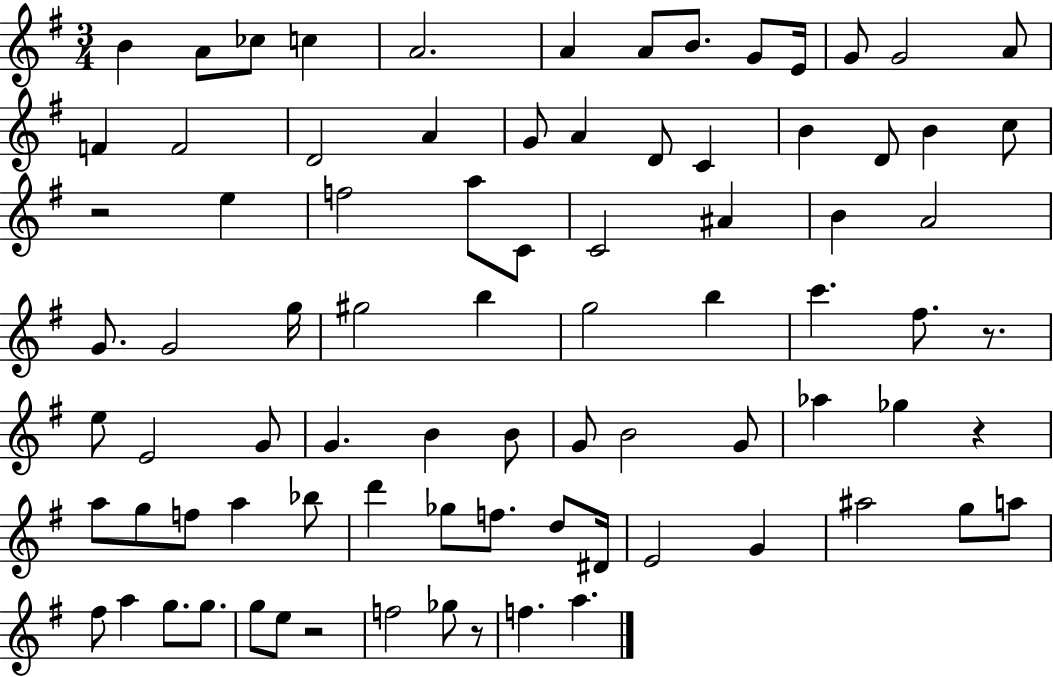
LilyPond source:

{
  \clef treble
  \numericTimeSignature
  \time 3/4
  \key g \major
  b'4 a'8 ces''8 c''4 | a'2. | a'4 a'8 b'8. g'8 e'16 | g'8 g'2 a'8 | \break f'4 f'2 | d'2 a'4 | g'8 a'4 d'8 c'4 | b'4 d'8 b'4 c''8 | \break r2 e''4 | f''2 a''8 c'8 | c'2 ais'4 | b'4 a'2 | \break g'8. g'2 g''16 | gis''2 b''4 | g''2 b''4 | c'''4. fis''8. r8. | \break e''8 e'2 g'8 | g'4. b'4 b'8 | g'8 b'2 g'8 | aes''4 ges''4 r4 | \break a''8 g''8 f''8 a''4 bes''8 | d'''4 ges''8 f''8. d''8 dis'16 | e'2 g'4 | ais''2 g''8 a''8 | \break fis''8 a''4 g''8. g''8. | g''8 e''8 r2 | f''2 ges''8 r8 | f''4. a''4. | \break \bar "|."
}